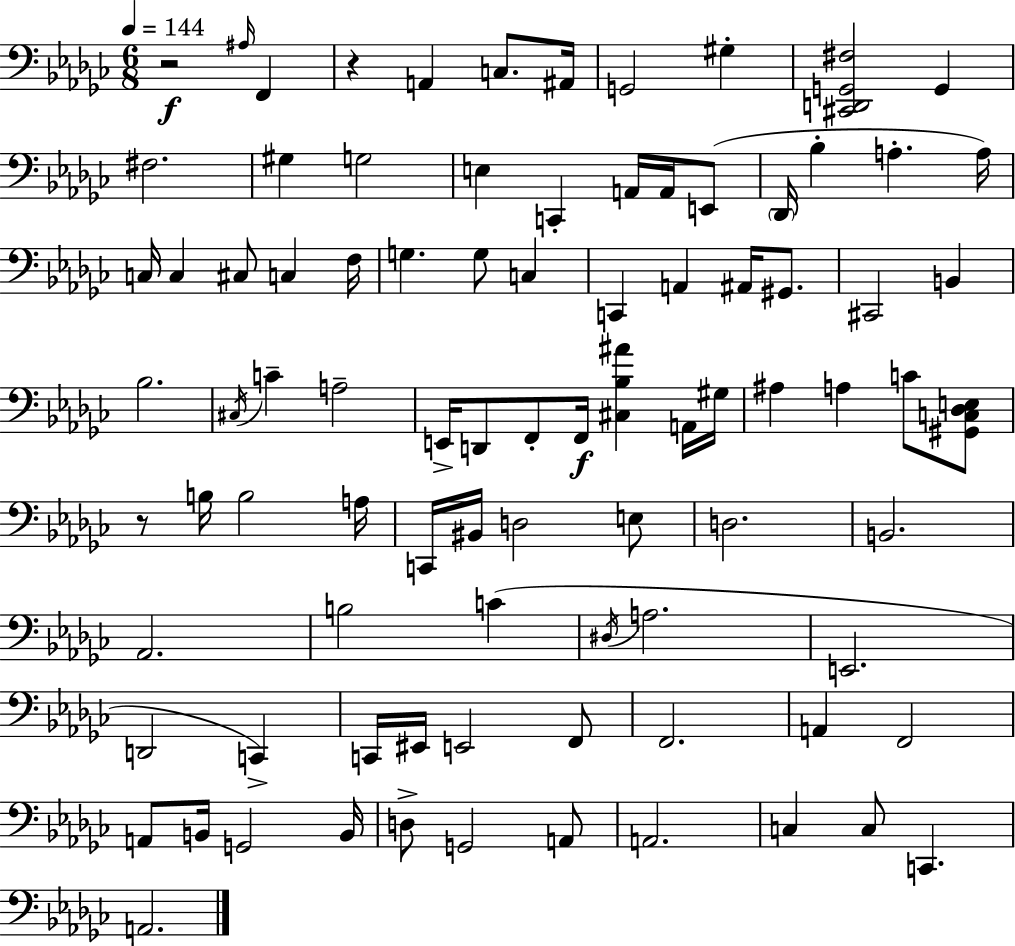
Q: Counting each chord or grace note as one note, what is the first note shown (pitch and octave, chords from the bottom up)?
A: A#3